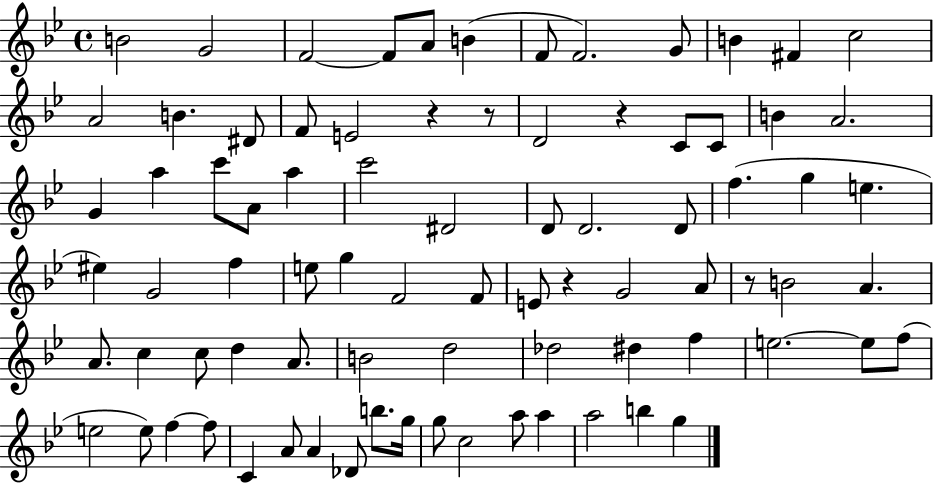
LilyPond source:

{
  \clef treble
  \time 4/4
  \defaultTimeSignature
  \key bes \major
  b'2 g'2 | f'2~ f'8 a'8 b'4( | f'8 f'2.) g'8 | b'4 fis'4 c''2 | \break a'2 b'4. dis'8 | f'8 e'2 r4 r8 | d'2 r4 c'8 c'8 | b'4 a'2. | \break g'4 a''4 c'''8 a'8 a''4 | c'''2 dis'2 | d'8 d'2. d'8 | f''4.( g''4 e''4. | \break eis''4) g'2 f''4 | e''8 g''4 f'2 f'8 | e'8 r4 g'2 a'8 | r8 b'2 a'4. | \break a'8. c''4 c''8 d''4 a'8. | b'2 d''2 | des''2 dis''4 f''4 | e''2.~ e''8 f''8( | \break e''2 e''8) f''4~ f''8 | c'4 a'8 a'4 des'8 b''8. g''16 | g''8 c''2 a''8 a''4 | a''2 b''4 g''4 | \break \bar "|."
}